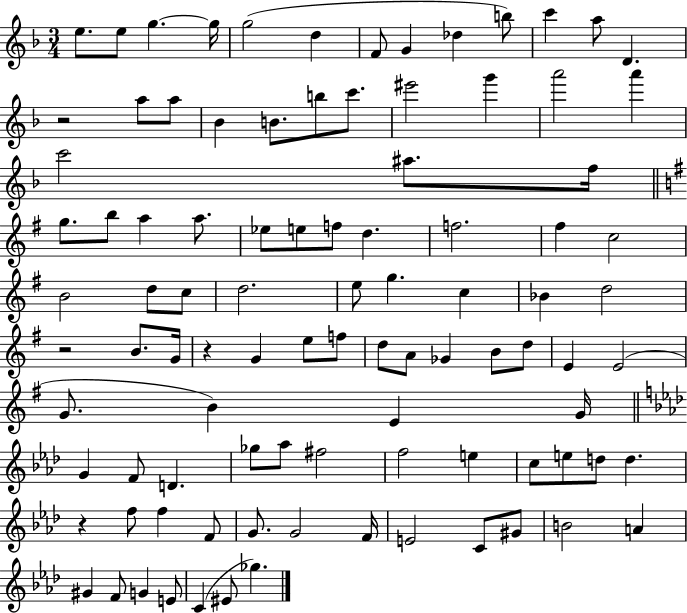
{
  \clef treble
  \numericTimeSignature
  \time 3/4
  \key f \major
  e''8. e''8 g''4.~ g''16 | g''2( d''4 | f'8 g'4 des''4 b''8) | c'''4 a''8 d'4. | \break r2 a''8 a''8 | bes'4 b'8. b''8 c'''8. | eis'''2 g'''4 | a'''2 a'''4 | \break c'''2 ais''8. f''16 | \bar "||" \break \key g \major g''8. b''8 a''4 a''8. | ees''8 e''8 f''8 d''4. | f''2. | fis''4 c''2 | \break b'2 d''8 c''8 | d''2. | e''8 g''4. c''4 | bes'4 d''2 | \break r2 b'8. g'16 | r4 g'4 e''8 f''8 | d''8 a'8 ges'4 b'8 d''8 | e'4 e'2( | \break g'8. b'4) e'4 g'16 | \bar "||" \break \key f \minor g'4 f'8 d'4. | ges''8 aes''8 fis''2 | f''2 e''4 | c''8 e''8 d''8 d''4. | \break r4 f''8 f''4 f'8 | g'8. g'2 f'16 | e'2 c'8 gis'8 | b'2 a'4 | \break gis'4 f'8 g'4 e'8 | c'4( eis'8 ges''4.) | \bar "|."
}